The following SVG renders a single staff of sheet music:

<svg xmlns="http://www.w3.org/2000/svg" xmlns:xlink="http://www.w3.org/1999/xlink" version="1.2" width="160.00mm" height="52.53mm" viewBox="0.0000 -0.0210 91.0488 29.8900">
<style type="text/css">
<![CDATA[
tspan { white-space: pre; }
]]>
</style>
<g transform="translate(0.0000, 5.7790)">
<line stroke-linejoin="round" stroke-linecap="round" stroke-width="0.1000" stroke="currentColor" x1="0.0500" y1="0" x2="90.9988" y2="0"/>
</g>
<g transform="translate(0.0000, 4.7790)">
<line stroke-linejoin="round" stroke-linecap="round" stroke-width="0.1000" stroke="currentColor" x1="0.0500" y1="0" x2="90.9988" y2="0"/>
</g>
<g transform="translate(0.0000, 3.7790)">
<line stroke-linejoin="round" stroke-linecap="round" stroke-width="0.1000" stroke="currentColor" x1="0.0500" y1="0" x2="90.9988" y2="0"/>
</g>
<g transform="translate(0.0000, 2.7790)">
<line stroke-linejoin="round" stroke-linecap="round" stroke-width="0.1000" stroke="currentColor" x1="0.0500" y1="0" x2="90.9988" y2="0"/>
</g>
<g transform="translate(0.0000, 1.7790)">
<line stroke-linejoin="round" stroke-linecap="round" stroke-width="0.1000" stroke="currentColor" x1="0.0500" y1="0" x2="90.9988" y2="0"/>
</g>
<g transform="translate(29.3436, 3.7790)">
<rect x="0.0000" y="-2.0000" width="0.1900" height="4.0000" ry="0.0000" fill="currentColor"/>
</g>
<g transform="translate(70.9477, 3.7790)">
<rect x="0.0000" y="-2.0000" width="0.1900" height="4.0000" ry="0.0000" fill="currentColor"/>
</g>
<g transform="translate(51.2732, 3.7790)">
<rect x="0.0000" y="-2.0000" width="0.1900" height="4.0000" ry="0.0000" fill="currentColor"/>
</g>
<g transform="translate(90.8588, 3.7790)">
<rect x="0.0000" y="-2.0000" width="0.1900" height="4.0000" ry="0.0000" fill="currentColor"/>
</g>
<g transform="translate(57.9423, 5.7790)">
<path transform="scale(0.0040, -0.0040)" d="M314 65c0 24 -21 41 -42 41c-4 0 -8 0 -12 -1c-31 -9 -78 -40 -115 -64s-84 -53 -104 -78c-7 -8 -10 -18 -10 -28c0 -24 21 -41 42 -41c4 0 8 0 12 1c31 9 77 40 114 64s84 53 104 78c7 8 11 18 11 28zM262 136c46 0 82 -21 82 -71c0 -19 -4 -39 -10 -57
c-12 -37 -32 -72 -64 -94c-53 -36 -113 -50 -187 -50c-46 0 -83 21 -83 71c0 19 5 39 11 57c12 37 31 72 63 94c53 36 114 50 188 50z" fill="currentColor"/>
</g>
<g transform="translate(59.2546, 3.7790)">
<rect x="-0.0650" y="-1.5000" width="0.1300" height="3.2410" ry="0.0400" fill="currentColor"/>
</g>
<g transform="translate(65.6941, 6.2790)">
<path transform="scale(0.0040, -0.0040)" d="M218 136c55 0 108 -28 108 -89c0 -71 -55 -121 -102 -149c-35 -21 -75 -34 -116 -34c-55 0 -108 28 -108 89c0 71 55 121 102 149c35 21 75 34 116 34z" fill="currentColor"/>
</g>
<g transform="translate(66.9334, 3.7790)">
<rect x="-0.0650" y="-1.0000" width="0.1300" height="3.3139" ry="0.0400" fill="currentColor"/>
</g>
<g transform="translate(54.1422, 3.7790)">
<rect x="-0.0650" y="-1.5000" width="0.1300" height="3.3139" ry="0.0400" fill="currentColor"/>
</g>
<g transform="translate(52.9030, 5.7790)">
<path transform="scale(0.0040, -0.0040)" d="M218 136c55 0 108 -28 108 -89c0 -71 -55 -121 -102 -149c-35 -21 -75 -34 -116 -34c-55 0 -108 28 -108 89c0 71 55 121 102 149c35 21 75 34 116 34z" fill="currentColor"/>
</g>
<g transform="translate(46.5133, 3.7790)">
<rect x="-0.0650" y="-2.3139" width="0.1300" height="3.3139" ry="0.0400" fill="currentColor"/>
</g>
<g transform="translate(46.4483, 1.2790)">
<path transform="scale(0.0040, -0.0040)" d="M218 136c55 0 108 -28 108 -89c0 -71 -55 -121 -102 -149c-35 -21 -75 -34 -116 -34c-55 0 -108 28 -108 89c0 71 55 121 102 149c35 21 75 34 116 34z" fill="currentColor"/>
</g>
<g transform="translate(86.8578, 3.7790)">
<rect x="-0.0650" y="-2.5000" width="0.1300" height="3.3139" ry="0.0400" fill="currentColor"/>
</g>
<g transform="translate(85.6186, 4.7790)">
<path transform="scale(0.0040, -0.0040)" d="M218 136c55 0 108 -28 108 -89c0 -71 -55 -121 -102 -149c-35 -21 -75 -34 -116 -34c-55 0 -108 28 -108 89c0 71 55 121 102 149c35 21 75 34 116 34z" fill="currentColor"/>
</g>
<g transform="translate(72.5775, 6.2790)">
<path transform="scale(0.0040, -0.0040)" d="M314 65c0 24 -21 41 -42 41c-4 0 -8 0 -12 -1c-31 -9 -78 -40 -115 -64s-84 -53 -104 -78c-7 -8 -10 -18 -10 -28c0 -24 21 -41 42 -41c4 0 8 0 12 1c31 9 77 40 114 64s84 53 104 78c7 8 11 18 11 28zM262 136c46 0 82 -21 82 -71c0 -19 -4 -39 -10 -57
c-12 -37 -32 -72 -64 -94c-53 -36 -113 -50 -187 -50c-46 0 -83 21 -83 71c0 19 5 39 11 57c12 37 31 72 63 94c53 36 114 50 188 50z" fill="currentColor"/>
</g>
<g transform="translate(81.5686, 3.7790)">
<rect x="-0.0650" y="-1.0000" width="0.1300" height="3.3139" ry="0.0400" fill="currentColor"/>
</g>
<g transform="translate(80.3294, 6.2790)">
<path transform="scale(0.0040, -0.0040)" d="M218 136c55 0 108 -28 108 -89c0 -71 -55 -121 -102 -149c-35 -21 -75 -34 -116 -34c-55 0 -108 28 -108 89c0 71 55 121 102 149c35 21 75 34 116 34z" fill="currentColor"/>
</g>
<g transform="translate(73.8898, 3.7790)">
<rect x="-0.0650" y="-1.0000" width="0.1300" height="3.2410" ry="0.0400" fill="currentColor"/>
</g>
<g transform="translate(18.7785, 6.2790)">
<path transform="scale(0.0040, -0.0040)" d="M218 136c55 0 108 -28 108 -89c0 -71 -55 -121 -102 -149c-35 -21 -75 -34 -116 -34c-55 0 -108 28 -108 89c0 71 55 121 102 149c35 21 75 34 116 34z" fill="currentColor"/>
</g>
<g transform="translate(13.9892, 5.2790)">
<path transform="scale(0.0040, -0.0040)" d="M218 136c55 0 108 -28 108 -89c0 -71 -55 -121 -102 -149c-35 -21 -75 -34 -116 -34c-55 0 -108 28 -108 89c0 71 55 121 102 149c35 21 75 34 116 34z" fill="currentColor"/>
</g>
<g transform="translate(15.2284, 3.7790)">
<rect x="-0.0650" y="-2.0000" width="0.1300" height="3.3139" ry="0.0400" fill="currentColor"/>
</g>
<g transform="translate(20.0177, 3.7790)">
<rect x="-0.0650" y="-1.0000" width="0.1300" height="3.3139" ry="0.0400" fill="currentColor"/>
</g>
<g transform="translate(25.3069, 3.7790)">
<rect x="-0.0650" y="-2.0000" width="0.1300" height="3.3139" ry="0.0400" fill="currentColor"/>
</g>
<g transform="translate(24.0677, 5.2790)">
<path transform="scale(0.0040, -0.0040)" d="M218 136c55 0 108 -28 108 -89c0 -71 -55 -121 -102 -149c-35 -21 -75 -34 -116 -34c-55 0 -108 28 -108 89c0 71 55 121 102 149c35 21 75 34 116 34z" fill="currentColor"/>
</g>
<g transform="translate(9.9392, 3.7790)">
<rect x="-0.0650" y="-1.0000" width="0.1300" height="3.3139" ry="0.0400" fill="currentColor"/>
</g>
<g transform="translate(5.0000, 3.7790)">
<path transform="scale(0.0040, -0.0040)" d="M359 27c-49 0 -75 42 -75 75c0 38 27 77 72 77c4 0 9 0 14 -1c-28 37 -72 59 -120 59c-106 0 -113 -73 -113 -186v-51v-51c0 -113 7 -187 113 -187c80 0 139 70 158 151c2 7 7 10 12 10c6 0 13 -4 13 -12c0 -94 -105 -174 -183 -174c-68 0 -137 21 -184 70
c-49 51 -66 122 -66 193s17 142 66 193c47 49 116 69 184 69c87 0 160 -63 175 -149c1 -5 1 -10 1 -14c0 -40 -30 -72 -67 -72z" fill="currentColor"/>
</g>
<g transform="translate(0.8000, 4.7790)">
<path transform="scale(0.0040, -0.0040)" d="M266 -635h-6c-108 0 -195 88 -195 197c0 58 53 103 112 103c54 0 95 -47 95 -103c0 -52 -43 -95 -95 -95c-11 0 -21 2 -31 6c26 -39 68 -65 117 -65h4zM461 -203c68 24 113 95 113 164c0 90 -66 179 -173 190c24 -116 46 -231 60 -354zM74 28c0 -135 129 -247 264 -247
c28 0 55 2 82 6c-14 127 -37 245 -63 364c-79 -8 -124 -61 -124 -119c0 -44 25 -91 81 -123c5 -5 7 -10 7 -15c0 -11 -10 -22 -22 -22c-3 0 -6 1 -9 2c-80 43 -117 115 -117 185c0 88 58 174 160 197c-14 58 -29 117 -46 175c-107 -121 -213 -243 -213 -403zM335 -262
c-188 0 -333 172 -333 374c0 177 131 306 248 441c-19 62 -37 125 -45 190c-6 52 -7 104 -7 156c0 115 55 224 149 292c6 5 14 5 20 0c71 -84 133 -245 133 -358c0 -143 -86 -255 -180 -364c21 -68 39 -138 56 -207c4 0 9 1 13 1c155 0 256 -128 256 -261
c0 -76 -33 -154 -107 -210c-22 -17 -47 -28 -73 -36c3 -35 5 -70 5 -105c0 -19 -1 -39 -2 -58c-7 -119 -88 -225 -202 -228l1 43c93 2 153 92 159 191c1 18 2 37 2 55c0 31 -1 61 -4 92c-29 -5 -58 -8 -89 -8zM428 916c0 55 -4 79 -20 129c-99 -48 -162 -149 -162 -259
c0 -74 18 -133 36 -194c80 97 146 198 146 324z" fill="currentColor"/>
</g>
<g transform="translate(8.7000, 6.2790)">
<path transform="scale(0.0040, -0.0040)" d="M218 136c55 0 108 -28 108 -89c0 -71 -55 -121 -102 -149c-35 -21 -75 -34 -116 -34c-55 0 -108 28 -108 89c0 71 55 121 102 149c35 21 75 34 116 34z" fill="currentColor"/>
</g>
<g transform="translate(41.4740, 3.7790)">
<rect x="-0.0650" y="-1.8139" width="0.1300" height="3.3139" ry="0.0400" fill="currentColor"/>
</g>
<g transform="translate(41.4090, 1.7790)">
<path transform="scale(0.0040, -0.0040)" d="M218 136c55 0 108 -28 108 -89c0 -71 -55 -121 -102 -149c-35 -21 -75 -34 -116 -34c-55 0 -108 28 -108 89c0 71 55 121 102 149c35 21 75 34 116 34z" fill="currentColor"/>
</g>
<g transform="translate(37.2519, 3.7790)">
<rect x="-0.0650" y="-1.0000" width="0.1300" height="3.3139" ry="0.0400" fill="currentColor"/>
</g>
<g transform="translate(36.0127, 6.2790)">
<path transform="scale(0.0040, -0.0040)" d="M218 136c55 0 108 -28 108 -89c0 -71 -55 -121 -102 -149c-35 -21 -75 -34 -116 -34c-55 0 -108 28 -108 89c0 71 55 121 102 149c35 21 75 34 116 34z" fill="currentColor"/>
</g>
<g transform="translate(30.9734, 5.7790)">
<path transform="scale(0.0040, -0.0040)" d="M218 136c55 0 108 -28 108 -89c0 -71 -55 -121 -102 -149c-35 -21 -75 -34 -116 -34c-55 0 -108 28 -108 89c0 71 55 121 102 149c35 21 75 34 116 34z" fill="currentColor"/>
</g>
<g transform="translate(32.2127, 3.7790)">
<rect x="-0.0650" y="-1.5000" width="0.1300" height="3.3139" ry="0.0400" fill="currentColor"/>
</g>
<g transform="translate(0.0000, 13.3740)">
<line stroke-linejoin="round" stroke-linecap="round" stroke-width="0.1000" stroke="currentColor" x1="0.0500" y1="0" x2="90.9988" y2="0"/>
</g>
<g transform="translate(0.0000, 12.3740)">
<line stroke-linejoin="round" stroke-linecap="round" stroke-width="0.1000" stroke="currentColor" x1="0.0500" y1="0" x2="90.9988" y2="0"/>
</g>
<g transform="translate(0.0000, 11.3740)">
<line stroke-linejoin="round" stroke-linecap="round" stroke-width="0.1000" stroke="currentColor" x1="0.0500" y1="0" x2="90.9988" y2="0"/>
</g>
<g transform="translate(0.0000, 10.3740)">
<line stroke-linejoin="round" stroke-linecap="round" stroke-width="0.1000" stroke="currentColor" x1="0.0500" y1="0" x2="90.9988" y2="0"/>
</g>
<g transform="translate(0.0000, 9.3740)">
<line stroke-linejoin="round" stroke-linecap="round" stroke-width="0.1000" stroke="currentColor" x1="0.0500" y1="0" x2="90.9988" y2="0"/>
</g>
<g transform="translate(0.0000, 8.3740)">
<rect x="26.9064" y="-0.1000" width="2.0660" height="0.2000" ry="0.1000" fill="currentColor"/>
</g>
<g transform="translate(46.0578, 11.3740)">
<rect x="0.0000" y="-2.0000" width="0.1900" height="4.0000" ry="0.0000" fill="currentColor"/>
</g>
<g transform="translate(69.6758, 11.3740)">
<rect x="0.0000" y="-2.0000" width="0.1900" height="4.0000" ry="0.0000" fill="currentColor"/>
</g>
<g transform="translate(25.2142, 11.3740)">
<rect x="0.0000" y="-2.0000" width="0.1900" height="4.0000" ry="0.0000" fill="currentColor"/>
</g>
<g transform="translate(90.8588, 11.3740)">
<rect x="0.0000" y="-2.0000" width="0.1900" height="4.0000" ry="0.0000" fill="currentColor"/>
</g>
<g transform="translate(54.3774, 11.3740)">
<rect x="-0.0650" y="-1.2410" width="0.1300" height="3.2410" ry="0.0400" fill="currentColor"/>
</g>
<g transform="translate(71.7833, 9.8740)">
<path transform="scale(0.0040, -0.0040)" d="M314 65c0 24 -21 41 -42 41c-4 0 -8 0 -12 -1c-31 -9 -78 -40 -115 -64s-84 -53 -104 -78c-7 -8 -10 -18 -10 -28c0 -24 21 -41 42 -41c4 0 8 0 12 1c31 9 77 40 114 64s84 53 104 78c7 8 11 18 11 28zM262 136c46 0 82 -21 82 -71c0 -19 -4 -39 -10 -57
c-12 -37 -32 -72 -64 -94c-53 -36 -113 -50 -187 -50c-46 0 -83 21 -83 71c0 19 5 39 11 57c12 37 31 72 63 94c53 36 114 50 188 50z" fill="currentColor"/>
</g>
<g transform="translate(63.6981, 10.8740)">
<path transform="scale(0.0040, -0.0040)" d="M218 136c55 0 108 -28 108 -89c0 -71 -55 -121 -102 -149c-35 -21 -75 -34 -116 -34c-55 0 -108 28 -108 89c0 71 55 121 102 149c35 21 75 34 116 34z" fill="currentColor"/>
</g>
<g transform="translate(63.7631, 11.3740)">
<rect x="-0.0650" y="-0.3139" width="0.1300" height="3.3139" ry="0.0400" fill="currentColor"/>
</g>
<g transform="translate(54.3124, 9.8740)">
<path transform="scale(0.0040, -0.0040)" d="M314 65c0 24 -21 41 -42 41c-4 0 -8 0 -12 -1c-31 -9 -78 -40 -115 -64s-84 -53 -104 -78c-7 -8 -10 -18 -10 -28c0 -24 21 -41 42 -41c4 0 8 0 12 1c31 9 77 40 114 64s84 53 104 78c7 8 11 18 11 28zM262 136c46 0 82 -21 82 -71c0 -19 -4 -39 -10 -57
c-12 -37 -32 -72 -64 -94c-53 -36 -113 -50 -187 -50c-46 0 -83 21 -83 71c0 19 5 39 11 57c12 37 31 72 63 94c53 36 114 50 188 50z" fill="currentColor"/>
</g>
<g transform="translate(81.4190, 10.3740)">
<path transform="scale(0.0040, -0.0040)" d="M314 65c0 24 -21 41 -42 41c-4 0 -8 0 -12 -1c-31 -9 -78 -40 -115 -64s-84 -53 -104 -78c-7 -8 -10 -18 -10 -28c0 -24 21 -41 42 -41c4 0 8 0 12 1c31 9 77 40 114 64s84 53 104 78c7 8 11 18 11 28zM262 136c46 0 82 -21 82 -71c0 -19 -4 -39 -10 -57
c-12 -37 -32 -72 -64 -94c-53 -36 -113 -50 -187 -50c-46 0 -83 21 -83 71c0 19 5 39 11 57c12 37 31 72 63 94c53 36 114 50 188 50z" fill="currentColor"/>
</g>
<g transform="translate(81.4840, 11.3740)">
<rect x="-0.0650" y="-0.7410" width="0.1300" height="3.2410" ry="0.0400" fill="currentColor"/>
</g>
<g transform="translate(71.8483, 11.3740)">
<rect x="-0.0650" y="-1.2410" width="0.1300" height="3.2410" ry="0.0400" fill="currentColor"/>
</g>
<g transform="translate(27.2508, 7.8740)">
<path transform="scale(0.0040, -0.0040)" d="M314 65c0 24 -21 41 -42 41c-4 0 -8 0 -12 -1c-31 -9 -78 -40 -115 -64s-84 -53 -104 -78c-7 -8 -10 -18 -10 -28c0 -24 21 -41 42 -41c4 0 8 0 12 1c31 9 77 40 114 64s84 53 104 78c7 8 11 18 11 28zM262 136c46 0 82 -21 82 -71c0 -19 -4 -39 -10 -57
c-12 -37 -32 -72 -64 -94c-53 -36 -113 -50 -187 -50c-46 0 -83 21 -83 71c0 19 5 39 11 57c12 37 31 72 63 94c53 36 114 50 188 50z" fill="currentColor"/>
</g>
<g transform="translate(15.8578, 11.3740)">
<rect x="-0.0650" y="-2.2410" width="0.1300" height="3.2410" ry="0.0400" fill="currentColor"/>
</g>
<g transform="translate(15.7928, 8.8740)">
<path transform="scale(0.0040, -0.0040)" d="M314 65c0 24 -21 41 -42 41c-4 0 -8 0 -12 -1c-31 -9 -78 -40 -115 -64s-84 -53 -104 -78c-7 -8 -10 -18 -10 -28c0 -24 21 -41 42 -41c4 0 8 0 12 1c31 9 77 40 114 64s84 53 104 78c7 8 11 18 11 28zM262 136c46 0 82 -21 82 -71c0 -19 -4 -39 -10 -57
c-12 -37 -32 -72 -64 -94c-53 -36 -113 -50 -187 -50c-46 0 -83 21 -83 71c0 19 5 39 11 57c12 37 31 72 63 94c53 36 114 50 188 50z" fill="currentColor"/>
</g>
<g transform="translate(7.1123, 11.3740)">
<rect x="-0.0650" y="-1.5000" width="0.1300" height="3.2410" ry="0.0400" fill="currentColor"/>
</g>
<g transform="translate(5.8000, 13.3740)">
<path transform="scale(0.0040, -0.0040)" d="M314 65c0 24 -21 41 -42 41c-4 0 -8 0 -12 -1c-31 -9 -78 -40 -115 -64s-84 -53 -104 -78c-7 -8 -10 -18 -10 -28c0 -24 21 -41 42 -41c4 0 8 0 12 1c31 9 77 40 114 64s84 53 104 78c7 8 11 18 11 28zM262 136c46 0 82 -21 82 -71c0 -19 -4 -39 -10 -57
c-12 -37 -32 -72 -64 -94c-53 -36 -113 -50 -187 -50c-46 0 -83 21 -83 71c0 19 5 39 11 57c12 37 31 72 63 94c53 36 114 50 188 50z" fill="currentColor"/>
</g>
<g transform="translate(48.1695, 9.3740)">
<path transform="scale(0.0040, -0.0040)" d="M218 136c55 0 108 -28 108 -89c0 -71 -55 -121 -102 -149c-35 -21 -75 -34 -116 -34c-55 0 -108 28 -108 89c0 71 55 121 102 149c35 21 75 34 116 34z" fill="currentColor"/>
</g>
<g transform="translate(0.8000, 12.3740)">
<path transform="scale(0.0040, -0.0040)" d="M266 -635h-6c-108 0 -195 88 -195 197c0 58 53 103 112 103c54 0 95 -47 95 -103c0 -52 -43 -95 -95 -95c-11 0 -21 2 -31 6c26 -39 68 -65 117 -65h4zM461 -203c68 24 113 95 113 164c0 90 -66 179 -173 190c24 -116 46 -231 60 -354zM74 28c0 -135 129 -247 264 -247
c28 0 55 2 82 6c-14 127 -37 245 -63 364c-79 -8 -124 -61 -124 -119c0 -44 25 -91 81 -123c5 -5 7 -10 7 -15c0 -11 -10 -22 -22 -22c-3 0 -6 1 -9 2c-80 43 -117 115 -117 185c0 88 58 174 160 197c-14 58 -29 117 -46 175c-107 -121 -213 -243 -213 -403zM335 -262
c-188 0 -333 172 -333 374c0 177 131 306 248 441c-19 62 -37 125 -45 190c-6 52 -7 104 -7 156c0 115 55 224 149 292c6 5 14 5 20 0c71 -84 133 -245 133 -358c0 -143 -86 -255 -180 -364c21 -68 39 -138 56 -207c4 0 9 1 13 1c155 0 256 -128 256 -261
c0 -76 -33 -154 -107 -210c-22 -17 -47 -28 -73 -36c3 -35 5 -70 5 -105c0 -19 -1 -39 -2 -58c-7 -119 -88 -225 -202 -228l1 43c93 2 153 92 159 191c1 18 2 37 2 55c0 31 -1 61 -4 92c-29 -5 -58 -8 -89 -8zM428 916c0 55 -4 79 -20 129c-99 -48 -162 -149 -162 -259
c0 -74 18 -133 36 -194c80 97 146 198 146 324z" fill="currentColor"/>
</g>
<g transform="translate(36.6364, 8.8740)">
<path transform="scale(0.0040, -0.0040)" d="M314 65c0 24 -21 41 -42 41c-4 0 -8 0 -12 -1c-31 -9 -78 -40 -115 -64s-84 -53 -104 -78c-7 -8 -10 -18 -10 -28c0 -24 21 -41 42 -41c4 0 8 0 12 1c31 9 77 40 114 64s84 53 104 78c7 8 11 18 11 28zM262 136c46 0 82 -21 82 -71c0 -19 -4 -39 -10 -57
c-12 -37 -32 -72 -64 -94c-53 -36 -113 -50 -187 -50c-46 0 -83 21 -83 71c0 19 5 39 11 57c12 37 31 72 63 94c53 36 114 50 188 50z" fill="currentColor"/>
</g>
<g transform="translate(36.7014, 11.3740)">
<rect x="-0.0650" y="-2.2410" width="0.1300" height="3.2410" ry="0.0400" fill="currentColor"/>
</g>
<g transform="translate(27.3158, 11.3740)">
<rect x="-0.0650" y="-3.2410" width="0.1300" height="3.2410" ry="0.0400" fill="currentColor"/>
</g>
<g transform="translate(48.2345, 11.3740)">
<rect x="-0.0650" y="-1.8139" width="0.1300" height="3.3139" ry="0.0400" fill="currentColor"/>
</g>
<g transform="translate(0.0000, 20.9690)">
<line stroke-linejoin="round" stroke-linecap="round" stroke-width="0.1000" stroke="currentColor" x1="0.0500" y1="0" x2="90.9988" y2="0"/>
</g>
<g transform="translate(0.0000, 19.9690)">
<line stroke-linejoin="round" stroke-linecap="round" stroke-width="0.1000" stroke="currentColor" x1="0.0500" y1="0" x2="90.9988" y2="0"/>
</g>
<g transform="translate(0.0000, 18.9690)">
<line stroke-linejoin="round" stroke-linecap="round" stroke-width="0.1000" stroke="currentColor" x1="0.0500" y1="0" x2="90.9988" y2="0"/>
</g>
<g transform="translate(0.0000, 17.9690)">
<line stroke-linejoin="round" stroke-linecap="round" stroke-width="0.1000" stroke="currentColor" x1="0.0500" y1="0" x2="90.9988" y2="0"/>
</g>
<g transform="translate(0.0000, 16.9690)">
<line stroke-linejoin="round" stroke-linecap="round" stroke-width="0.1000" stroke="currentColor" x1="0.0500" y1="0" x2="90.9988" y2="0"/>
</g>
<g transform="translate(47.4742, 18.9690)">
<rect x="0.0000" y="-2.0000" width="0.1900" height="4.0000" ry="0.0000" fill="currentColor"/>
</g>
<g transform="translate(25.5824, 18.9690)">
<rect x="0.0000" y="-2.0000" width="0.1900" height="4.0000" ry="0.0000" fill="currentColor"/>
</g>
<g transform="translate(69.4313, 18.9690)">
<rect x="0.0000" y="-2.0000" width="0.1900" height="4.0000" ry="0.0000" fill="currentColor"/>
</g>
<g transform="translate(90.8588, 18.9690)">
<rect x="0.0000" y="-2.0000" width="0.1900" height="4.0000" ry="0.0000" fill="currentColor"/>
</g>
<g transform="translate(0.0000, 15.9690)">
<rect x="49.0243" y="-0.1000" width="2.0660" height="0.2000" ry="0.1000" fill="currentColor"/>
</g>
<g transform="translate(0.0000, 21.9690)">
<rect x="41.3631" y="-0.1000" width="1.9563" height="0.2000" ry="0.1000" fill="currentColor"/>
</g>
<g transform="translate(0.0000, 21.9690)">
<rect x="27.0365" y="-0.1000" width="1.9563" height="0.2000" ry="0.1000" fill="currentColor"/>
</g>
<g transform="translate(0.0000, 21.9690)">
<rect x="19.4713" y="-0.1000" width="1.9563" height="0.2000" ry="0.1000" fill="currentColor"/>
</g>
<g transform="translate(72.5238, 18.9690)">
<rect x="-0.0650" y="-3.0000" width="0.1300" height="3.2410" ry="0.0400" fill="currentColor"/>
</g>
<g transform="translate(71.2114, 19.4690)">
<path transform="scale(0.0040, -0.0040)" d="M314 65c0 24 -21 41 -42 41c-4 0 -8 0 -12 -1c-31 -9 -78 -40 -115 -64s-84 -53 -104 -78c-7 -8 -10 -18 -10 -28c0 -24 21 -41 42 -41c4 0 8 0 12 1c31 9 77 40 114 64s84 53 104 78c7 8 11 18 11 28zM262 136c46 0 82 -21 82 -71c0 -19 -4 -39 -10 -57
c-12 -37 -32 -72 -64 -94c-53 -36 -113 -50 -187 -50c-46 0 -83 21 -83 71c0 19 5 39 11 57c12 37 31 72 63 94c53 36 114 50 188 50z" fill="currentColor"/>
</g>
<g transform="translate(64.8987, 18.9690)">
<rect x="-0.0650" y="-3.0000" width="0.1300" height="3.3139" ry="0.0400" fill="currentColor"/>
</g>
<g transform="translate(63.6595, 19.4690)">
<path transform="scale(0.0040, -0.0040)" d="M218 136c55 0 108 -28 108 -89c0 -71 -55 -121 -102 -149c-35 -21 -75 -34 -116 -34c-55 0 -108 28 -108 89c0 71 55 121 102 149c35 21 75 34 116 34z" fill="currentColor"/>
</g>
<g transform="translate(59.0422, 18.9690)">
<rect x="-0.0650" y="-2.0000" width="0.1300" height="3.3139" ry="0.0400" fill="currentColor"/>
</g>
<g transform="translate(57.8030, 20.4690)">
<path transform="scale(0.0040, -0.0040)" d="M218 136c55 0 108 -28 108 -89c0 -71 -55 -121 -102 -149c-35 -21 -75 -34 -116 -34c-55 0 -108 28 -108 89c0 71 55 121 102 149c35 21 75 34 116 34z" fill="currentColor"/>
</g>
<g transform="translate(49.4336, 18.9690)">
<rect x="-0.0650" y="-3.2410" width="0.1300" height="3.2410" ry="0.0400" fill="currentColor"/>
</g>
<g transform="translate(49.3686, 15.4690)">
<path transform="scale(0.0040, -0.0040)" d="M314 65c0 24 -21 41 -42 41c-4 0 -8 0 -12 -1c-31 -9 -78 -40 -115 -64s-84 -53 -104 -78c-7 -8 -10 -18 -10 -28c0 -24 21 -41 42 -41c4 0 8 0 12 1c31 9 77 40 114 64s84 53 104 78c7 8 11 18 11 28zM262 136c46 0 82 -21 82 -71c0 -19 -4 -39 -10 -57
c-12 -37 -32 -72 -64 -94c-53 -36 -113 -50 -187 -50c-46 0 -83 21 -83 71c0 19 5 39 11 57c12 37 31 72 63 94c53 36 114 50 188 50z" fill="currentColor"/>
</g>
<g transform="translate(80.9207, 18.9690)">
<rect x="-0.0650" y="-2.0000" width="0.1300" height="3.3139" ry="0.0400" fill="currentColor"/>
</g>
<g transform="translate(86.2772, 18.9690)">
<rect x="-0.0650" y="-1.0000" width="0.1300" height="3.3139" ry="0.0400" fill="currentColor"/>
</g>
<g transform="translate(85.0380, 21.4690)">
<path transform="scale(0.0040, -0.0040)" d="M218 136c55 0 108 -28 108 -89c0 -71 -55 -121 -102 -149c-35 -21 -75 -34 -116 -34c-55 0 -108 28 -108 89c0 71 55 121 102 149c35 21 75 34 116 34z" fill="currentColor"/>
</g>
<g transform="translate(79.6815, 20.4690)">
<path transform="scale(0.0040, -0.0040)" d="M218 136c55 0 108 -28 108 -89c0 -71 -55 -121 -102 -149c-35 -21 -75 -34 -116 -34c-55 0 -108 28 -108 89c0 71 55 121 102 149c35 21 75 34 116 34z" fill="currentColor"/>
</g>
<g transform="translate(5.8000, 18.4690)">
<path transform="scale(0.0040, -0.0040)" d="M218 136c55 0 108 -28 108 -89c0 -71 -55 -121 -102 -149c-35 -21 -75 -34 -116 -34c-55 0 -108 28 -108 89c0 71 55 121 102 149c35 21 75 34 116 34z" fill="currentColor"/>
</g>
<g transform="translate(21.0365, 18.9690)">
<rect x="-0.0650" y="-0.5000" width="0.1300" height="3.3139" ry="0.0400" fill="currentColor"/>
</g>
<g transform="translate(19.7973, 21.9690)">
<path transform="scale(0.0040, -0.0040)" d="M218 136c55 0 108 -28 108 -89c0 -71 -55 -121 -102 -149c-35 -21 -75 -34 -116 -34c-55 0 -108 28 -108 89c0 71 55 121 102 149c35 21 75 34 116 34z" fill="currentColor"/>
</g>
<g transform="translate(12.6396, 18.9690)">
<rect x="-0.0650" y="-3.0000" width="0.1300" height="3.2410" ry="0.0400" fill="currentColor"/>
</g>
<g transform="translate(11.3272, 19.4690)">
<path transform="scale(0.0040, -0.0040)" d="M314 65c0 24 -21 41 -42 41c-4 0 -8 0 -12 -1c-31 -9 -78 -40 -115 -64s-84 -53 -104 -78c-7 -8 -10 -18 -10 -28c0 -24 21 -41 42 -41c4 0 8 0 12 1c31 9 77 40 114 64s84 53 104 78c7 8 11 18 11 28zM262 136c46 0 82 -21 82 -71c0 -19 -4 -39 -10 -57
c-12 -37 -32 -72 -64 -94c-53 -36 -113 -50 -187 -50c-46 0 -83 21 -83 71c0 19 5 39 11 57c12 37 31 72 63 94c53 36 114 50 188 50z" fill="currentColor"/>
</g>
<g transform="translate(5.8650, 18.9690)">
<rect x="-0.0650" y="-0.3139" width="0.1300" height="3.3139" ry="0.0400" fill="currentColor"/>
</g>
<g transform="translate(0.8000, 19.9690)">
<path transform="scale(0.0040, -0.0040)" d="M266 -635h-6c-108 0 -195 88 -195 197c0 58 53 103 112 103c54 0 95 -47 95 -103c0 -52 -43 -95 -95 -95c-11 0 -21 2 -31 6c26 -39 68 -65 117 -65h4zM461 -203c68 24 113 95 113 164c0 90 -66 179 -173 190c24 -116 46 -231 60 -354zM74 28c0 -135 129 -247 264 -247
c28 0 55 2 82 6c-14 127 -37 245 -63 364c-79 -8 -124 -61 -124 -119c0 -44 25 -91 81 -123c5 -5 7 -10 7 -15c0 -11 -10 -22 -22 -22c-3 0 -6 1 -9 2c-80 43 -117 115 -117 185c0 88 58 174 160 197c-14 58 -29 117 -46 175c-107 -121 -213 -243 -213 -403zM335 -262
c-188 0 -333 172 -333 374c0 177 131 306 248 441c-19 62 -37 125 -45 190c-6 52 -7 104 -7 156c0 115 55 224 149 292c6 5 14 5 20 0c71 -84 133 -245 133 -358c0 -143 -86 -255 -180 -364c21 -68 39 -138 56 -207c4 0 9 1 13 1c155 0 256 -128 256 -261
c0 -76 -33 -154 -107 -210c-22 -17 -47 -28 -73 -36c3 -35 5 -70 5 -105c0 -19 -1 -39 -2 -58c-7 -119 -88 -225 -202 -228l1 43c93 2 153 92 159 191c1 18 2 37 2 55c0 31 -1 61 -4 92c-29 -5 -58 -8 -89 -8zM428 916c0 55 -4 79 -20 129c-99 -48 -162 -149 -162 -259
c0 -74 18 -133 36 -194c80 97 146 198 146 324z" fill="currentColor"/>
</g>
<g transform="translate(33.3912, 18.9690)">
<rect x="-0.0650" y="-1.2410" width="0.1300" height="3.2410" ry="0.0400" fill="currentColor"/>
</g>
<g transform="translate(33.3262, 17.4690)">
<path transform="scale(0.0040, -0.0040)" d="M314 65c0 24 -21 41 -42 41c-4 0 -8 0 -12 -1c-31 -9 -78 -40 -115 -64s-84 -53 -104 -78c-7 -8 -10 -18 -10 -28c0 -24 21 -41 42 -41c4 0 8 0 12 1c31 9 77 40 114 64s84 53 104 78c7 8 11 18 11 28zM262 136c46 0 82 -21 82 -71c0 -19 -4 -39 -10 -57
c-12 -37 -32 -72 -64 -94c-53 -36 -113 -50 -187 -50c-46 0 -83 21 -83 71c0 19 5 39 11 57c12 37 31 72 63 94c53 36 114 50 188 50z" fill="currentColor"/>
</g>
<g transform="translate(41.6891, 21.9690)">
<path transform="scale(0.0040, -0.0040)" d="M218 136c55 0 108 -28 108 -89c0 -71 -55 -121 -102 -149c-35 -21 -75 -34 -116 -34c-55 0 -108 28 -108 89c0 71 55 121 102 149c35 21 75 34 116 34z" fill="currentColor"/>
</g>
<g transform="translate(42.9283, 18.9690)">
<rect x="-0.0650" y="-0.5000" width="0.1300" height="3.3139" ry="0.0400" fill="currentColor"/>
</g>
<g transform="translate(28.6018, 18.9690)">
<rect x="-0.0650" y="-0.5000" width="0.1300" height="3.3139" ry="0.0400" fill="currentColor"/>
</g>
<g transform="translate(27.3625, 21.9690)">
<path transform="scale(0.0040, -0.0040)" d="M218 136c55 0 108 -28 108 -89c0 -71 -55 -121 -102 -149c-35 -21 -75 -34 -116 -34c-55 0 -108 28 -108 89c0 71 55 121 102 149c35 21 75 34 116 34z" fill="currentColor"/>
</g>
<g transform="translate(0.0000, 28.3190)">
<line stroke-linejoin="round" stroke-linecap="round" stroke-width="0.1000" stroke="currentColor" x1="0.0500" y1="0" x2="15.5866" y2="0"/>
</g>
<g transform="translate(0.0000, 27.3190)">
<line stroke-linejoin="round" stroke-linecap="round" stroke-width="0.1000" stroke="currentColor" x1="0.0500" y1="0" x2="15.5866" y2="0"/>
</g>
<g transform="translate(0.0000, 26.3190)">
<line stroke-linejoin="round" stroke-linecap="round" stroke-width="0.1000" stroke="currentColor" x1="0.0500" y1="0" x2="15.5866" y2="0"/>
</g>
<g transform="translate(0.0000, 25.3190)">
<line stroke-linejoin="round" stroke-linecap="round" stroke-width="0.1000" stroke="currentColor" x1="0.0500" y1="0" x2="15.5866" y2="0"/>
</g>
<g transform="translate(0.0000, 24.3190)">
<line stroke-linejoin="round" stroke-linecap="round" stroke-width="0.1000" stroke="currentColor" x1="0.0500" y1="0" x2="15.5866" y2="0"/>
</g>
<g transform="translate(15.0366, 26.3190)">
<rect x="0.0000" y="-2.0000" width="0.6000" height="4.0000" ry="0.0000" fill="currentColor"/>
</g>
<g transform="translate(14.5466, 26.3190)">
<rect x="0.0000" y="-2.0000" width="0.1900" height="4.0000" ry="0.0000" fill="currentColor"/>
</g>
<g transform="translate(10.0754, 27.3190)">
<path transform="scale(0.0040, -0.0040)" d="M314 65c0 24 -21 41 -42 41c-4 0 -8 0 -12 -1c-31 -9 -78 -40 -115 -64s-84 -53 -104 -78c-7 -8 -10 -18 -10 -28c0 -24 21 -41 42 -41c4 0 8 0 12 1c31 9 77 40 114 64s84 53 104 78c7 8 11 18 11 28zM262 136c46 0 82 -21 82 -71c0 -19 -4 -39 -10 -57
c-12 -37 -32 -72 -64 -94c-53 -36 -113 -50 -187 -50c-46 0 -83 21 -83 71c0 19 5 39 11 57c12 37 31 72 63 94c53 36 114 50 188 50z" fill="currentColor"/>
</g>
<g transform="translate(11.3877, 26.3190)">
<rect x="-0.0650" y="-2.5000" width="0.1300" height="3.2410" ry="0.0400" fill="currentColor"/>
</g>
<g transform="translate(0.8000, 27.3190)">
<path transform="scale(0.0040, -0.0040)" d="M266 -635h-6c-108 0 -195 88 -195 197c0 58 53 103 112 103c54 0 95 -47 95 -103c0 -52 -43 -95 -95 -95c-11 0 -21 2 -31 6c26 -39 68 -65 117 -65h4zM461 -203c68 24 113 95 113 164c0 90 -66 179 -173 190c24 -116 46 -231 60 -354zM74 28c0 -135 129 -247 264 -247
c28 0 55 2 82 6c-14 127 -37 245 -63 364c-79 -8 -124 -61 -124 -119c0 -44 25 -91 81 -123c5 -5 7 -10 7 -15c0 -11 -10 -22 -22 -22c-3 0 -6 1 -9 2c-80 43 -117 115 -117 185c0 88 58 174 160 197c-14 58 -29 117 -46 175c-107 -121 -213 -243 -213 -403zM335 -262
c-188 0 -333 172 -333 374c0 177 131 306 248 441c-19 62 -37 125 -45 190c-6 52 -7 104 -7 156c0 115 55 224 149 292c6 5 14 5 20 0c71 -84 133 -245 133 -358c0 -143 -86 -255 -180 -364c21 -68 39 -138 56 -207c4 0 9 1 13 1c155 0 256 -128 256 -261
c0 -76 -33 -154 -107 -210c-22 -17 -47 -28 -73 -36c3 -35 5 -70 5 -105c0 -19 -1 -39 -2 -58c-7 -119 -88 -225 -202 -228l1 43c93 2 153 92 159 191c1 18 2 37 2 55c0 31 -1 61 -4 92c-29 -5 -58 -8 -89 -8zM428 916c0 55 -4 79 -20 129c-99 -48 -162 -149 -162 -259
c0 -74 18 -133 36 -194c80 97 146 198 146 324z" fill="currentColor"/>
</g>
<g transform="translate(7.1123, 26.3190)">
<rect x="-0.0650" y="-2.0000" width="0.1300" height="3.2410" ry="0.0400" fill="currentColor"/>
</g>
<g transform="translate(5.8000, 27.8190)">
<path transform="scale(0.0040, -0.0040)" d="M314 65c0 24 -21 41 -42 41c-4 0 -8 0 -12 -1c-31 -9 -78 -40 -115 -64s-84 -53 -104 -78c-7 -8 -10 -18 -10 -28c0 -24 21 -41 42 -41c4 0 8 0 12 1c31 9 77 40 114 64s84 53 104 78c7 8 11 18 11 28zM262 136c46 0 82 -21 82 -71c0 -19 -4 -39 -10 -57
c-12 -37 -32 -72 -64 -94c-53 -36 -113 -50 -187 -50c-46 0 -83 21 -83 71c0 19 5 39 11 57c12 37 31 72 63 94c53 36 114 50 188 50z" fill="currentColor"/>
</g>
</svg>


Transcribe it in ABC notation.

X:1
T:
M:C
L:1/8
K:C
D2 F2 D2 F2 | E2 D2 f2 g2 | E2 E4 D2 | D4 D2 G2 |
E4 g4 | b4 g4 | f2 e4 c2 | e4 d4 |
c2 A4 C2 | C2 e4 C2 | b4 F2 A2 | A4 F2 D2 |
F4 G4 |]